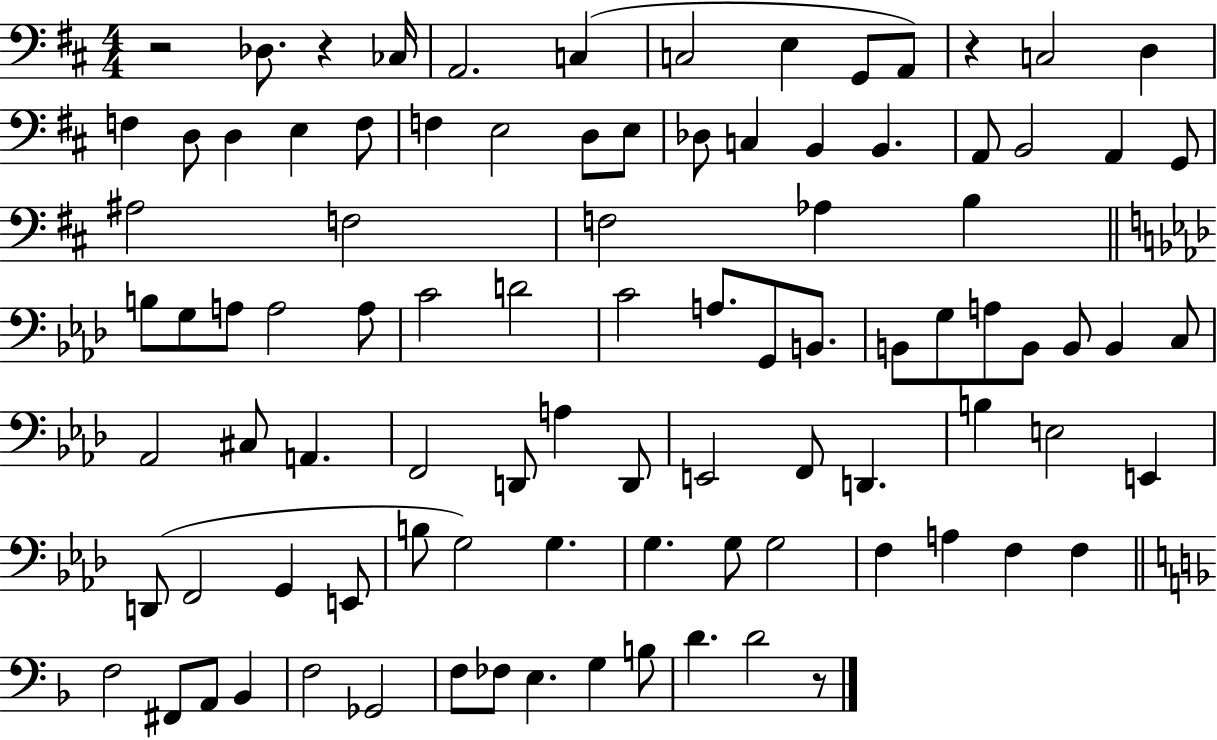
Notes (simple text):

R/h Db3/e. R/q Cb3/s A2/h. C3/q C3/h E3/q G2/e A2/e R/q C3/h D3/q F3/q D3/e D3/q E3/q F3/e F3/q E3/h D3/e E3/e Db3/e C3/q B2/q B2/q. A2/e B2/h A2/q G2/e A#3/h F3/h F3/h Ab3/q B3/q B3/e G3/e A3/e A3/h A3/e C4/h D4/h C4/h A3/e. G2/e B2/e. B2/e G3/e A3/e B2/e B2/e B2/q C3/e Ab2/h C#3/e A2/q. F2/h D2/e A3/q D2/e E2/h F2/e D2/q. B3/q E3/h E2/q D2/e F2/h G2/q E2/e B3/e G3/h G3/q. G3/q. G3/e G3/h F3/q A3/q F3/q F3/q F3/h F#2/e A2/e Bb2/q F3/h Gb2/h F3/e Fb3/e E3/q. G3/q B3/e D4/q. D4/h R/e